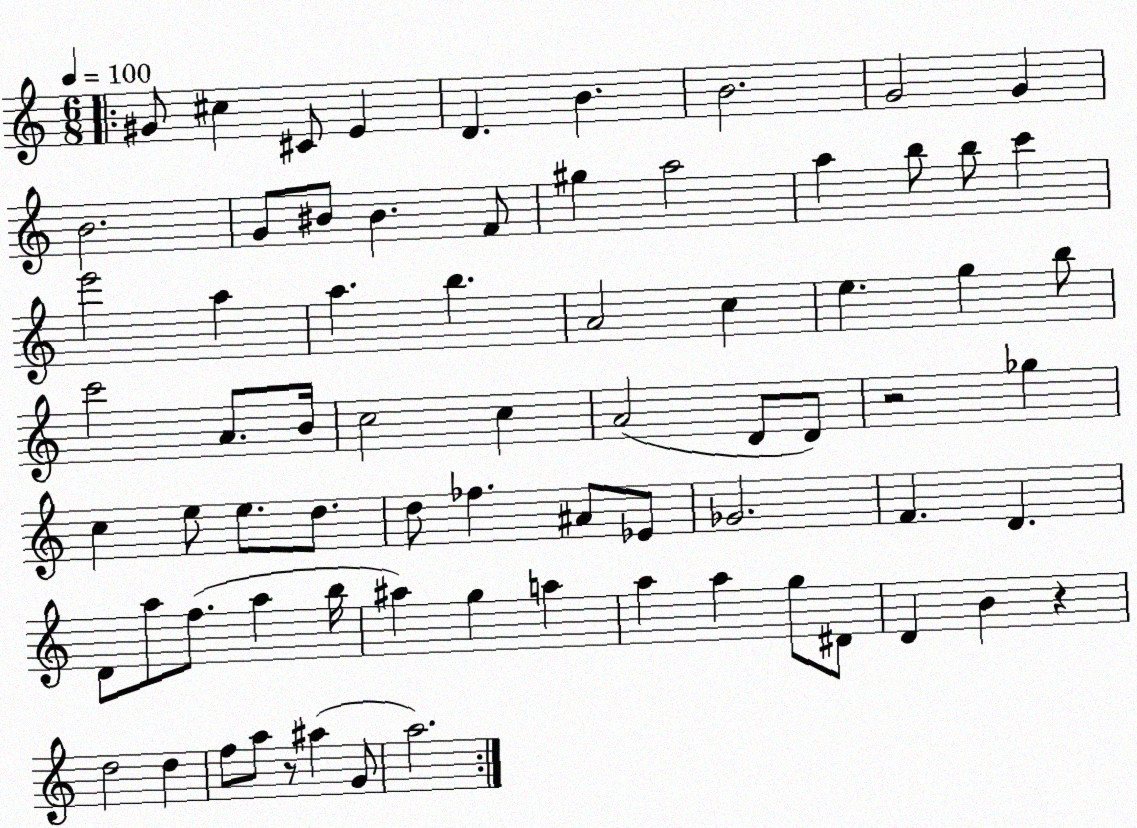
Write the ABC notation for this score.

X:1
T:
M:6/8
L:1/8
Q:1/4=100
K:C
|: ^G ^c2 ^C E2 | D3 B3 | B6 | G4 G2 |
B6 | G ^B ^B3 F | ^g2 a4 | a2 b b c'2 |
e'4 a2 | a3 b3 | A4 c2 | e3 g2 b |
c'4 A3/2 B/2 | c4 c2 | (A4 D D) | z4 _g2 |
c2 e e3/2 d3/2 | d _f3 ^A _E | _G6 | F3 D3 |
D a (f3/2 a2 b/2 | ^a2) g2 =a2 | a2 a2 g ^D | D2 B2 z2 |
d4 d2 | f a z (^a2 G | a6) :|